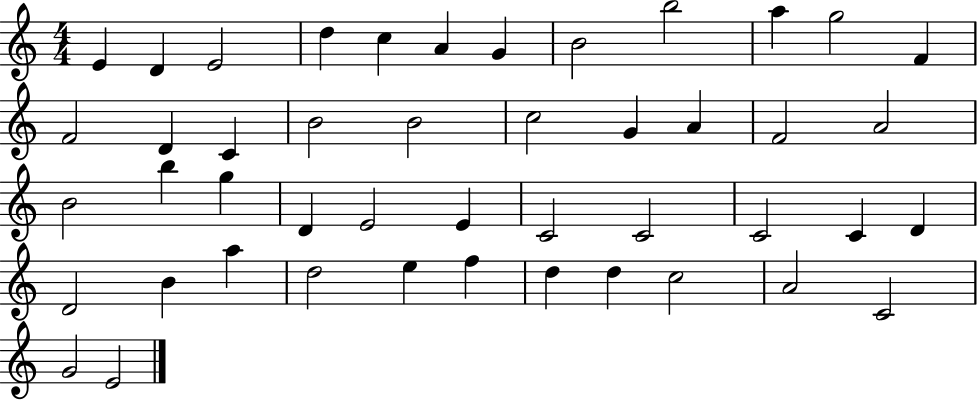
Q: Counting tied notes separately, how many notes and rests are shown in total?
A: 46